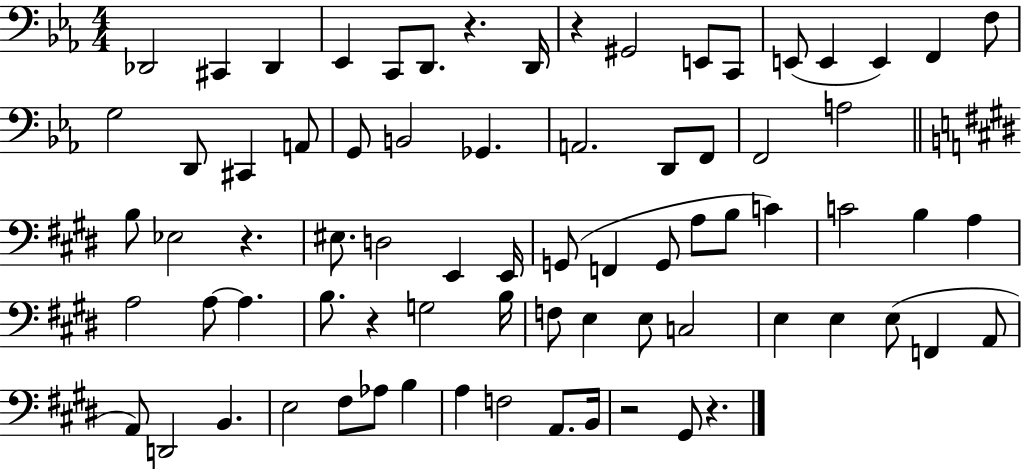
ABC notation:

X:1
T:
M:4/4
L:1/8
K:Eb clef=bass
_D,,4 ^C,,2 _D,,2 | E,,2 C,, D,,3/2 z3 D,,/2 | z2 ^G,,4 =E,, C,, | (=E,, =E,,2 =E,,2) F,,2 F, |
G,4 D,, ^C,,2 =A,, | G,, =B,,4 _G,,3 | =A,,6 D,, F,, | F,,4 =A,4 ||
K:E clef=bass
B, _E,4 z3 | ^E,3/2 =D,4 =E,,2 =E,,/2 | (=G,, =F,,2 =G,, A, B, =C2) | =C4 B,2 A,2 |
A,4 A,- A,3 | B,3/2 z2 =G,4 B,/2 | =F, E,2 E, =C,4 | E,2 E,2 (E, =F,,2 A,, |
A,,) =D,,4 B,,3 | E,4 F, _A, B,2 | A,2 =F,4 A,,3/2 B,,/2 | z4 G,, z3 |]